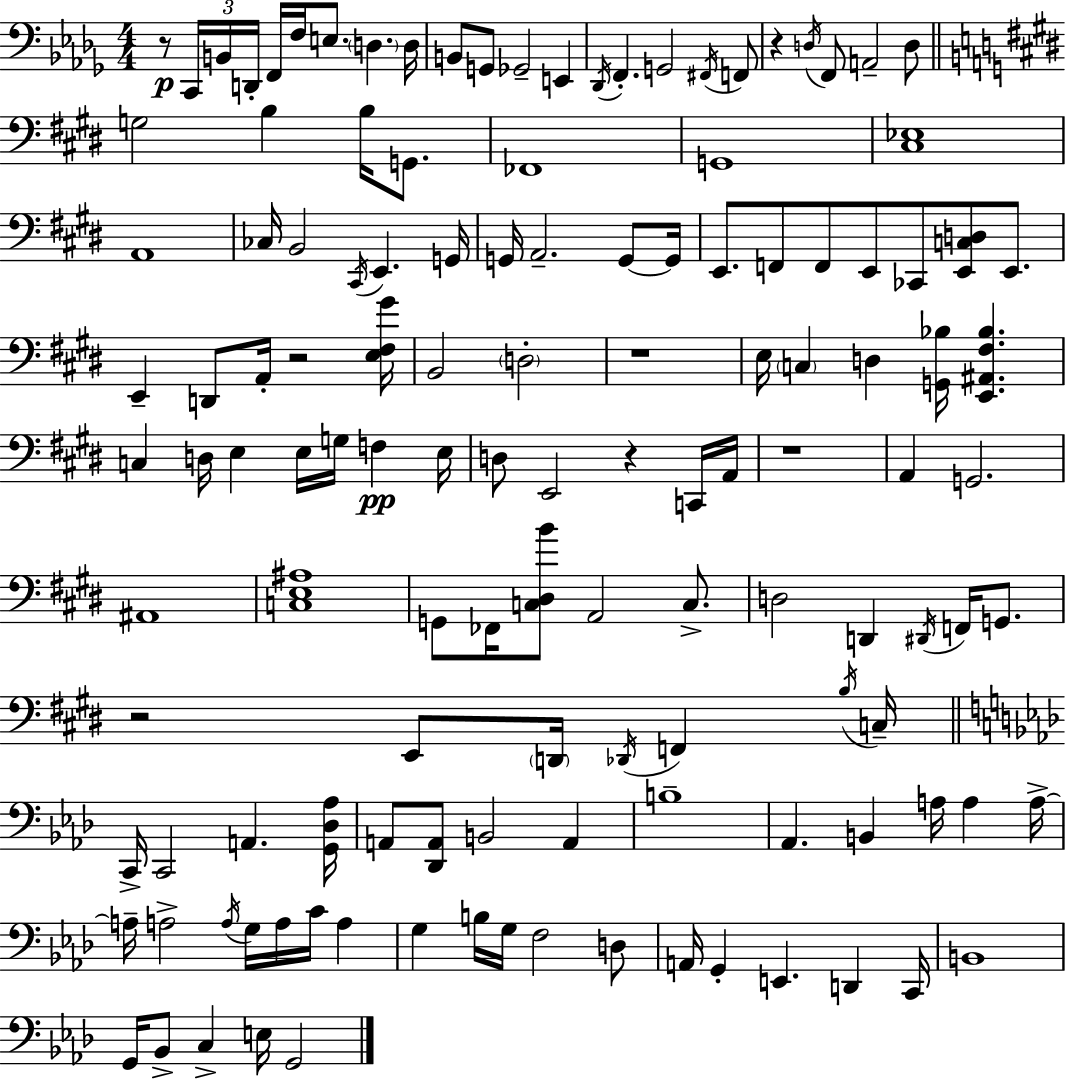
{
  \clef bass
  \numericTimeSignature
  \time 4/4
  \key bes \minor
  r8\p \tuplet 3/2 { c,16 b,16 d,16-. } f,16 f16 e8. \parenthesize d4. d16 | b,8 g,8 ges,2-- e,4 | \acciaccatura { des,16 } f,4.-. g,2 \acciaccatura { fis,16 } f,8 | r4 \acciaccatura { d16 } f,8 a,2-- d8 | \break \bar "||" \break \key e \major g2 b4 b16 g,8. | fes,1 | g,1 | <cis ees>1 | \break a,1 | ces16 b,2 \acciaccatura { cis,16 } e,4. g,16 | g,16 a,2.-- g,8~ g,16 | e,8. f,8 f,8 e,8 ces,8 <e, c d>8 e,8. | \break e,4-- d,8 a,16-. r2 <e fis gis'>16 | b,2 \parenthesize d2-. | r1 | e16 \parenthesize c4 d4 <g, bes>16 <e, ais, fis bes>4. | \break c4 d16 e4 e16 g16 f4\pp e16 | d8 e,2 r4 c,16 a,16 | r1 | a,4 g,2. | \break ais,1 | <c e ais>1 | g,8 fes,16 <c dis b'>8 a,2 c8.-> | d2 d,4 \acciaccatura { dis,16 } f,16 g,8. | \break r2 e,8 \parenthesize d,16 \acciaccatura { des,16 } f,4 \acciaccatura { b16 } c16-- | \bar "||" \break \key aes \major c,16-> c,2 a,4. <g, des aes>16 | a,8 <des, a,>8 b,2 a,4 | b1-- | aes,4. b,4 a16 a4 a16->~ | \break a16-- a2-> \acciaccatura { a16 } g16 a16 c'16 a4 | g4 b16 g16 f2 d8 | a,16 g,4-. e,4. d,4 c,16 | b,1 | \break g,16 bes,8-> c4-> e16 g,2 | \bar "|."
}